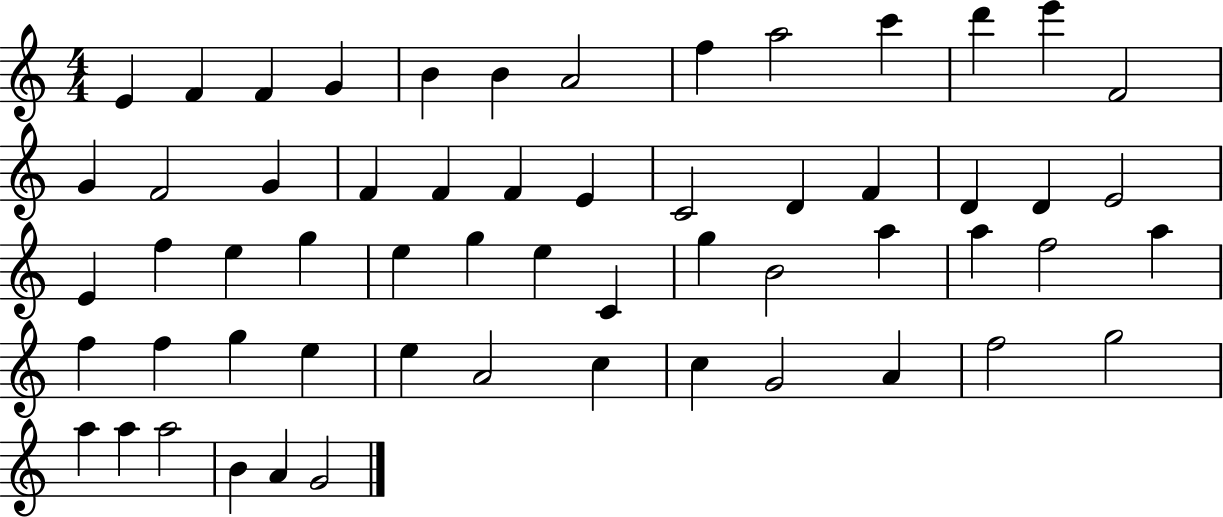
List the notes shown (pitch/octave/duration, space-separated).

E4/q F4/q F4/q G4/q B4/q B4/q A4/h F5/q A5/h C6/q D6/q E6/q F4/h G4/q F4/h G4/q F4/q F4/q F4/q E4/q C4/h D4/q F4/q D4/q D4/q E4/h E4/q F5/q E5/q G5/q E5/q G5/q E5/q C4/q G5/q B4/h A5/q A5/q F5/h A5/q F5/q F5/q G5/q E5/q E5/q A4/h C5/q C5/q G4/h A4/q F5/h G5/h A5/q A5/q A5/h B4/q A4/q G4/h